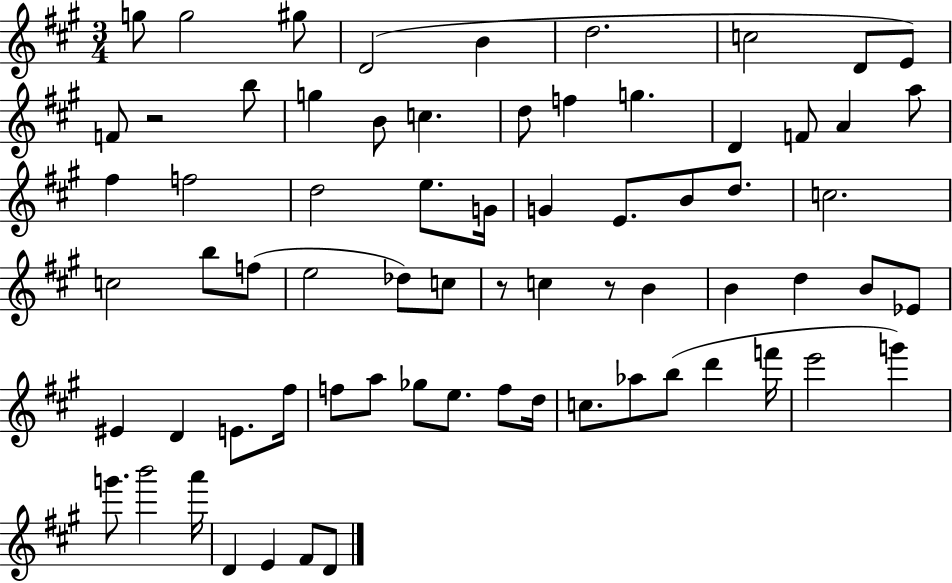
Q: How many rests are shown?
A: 3